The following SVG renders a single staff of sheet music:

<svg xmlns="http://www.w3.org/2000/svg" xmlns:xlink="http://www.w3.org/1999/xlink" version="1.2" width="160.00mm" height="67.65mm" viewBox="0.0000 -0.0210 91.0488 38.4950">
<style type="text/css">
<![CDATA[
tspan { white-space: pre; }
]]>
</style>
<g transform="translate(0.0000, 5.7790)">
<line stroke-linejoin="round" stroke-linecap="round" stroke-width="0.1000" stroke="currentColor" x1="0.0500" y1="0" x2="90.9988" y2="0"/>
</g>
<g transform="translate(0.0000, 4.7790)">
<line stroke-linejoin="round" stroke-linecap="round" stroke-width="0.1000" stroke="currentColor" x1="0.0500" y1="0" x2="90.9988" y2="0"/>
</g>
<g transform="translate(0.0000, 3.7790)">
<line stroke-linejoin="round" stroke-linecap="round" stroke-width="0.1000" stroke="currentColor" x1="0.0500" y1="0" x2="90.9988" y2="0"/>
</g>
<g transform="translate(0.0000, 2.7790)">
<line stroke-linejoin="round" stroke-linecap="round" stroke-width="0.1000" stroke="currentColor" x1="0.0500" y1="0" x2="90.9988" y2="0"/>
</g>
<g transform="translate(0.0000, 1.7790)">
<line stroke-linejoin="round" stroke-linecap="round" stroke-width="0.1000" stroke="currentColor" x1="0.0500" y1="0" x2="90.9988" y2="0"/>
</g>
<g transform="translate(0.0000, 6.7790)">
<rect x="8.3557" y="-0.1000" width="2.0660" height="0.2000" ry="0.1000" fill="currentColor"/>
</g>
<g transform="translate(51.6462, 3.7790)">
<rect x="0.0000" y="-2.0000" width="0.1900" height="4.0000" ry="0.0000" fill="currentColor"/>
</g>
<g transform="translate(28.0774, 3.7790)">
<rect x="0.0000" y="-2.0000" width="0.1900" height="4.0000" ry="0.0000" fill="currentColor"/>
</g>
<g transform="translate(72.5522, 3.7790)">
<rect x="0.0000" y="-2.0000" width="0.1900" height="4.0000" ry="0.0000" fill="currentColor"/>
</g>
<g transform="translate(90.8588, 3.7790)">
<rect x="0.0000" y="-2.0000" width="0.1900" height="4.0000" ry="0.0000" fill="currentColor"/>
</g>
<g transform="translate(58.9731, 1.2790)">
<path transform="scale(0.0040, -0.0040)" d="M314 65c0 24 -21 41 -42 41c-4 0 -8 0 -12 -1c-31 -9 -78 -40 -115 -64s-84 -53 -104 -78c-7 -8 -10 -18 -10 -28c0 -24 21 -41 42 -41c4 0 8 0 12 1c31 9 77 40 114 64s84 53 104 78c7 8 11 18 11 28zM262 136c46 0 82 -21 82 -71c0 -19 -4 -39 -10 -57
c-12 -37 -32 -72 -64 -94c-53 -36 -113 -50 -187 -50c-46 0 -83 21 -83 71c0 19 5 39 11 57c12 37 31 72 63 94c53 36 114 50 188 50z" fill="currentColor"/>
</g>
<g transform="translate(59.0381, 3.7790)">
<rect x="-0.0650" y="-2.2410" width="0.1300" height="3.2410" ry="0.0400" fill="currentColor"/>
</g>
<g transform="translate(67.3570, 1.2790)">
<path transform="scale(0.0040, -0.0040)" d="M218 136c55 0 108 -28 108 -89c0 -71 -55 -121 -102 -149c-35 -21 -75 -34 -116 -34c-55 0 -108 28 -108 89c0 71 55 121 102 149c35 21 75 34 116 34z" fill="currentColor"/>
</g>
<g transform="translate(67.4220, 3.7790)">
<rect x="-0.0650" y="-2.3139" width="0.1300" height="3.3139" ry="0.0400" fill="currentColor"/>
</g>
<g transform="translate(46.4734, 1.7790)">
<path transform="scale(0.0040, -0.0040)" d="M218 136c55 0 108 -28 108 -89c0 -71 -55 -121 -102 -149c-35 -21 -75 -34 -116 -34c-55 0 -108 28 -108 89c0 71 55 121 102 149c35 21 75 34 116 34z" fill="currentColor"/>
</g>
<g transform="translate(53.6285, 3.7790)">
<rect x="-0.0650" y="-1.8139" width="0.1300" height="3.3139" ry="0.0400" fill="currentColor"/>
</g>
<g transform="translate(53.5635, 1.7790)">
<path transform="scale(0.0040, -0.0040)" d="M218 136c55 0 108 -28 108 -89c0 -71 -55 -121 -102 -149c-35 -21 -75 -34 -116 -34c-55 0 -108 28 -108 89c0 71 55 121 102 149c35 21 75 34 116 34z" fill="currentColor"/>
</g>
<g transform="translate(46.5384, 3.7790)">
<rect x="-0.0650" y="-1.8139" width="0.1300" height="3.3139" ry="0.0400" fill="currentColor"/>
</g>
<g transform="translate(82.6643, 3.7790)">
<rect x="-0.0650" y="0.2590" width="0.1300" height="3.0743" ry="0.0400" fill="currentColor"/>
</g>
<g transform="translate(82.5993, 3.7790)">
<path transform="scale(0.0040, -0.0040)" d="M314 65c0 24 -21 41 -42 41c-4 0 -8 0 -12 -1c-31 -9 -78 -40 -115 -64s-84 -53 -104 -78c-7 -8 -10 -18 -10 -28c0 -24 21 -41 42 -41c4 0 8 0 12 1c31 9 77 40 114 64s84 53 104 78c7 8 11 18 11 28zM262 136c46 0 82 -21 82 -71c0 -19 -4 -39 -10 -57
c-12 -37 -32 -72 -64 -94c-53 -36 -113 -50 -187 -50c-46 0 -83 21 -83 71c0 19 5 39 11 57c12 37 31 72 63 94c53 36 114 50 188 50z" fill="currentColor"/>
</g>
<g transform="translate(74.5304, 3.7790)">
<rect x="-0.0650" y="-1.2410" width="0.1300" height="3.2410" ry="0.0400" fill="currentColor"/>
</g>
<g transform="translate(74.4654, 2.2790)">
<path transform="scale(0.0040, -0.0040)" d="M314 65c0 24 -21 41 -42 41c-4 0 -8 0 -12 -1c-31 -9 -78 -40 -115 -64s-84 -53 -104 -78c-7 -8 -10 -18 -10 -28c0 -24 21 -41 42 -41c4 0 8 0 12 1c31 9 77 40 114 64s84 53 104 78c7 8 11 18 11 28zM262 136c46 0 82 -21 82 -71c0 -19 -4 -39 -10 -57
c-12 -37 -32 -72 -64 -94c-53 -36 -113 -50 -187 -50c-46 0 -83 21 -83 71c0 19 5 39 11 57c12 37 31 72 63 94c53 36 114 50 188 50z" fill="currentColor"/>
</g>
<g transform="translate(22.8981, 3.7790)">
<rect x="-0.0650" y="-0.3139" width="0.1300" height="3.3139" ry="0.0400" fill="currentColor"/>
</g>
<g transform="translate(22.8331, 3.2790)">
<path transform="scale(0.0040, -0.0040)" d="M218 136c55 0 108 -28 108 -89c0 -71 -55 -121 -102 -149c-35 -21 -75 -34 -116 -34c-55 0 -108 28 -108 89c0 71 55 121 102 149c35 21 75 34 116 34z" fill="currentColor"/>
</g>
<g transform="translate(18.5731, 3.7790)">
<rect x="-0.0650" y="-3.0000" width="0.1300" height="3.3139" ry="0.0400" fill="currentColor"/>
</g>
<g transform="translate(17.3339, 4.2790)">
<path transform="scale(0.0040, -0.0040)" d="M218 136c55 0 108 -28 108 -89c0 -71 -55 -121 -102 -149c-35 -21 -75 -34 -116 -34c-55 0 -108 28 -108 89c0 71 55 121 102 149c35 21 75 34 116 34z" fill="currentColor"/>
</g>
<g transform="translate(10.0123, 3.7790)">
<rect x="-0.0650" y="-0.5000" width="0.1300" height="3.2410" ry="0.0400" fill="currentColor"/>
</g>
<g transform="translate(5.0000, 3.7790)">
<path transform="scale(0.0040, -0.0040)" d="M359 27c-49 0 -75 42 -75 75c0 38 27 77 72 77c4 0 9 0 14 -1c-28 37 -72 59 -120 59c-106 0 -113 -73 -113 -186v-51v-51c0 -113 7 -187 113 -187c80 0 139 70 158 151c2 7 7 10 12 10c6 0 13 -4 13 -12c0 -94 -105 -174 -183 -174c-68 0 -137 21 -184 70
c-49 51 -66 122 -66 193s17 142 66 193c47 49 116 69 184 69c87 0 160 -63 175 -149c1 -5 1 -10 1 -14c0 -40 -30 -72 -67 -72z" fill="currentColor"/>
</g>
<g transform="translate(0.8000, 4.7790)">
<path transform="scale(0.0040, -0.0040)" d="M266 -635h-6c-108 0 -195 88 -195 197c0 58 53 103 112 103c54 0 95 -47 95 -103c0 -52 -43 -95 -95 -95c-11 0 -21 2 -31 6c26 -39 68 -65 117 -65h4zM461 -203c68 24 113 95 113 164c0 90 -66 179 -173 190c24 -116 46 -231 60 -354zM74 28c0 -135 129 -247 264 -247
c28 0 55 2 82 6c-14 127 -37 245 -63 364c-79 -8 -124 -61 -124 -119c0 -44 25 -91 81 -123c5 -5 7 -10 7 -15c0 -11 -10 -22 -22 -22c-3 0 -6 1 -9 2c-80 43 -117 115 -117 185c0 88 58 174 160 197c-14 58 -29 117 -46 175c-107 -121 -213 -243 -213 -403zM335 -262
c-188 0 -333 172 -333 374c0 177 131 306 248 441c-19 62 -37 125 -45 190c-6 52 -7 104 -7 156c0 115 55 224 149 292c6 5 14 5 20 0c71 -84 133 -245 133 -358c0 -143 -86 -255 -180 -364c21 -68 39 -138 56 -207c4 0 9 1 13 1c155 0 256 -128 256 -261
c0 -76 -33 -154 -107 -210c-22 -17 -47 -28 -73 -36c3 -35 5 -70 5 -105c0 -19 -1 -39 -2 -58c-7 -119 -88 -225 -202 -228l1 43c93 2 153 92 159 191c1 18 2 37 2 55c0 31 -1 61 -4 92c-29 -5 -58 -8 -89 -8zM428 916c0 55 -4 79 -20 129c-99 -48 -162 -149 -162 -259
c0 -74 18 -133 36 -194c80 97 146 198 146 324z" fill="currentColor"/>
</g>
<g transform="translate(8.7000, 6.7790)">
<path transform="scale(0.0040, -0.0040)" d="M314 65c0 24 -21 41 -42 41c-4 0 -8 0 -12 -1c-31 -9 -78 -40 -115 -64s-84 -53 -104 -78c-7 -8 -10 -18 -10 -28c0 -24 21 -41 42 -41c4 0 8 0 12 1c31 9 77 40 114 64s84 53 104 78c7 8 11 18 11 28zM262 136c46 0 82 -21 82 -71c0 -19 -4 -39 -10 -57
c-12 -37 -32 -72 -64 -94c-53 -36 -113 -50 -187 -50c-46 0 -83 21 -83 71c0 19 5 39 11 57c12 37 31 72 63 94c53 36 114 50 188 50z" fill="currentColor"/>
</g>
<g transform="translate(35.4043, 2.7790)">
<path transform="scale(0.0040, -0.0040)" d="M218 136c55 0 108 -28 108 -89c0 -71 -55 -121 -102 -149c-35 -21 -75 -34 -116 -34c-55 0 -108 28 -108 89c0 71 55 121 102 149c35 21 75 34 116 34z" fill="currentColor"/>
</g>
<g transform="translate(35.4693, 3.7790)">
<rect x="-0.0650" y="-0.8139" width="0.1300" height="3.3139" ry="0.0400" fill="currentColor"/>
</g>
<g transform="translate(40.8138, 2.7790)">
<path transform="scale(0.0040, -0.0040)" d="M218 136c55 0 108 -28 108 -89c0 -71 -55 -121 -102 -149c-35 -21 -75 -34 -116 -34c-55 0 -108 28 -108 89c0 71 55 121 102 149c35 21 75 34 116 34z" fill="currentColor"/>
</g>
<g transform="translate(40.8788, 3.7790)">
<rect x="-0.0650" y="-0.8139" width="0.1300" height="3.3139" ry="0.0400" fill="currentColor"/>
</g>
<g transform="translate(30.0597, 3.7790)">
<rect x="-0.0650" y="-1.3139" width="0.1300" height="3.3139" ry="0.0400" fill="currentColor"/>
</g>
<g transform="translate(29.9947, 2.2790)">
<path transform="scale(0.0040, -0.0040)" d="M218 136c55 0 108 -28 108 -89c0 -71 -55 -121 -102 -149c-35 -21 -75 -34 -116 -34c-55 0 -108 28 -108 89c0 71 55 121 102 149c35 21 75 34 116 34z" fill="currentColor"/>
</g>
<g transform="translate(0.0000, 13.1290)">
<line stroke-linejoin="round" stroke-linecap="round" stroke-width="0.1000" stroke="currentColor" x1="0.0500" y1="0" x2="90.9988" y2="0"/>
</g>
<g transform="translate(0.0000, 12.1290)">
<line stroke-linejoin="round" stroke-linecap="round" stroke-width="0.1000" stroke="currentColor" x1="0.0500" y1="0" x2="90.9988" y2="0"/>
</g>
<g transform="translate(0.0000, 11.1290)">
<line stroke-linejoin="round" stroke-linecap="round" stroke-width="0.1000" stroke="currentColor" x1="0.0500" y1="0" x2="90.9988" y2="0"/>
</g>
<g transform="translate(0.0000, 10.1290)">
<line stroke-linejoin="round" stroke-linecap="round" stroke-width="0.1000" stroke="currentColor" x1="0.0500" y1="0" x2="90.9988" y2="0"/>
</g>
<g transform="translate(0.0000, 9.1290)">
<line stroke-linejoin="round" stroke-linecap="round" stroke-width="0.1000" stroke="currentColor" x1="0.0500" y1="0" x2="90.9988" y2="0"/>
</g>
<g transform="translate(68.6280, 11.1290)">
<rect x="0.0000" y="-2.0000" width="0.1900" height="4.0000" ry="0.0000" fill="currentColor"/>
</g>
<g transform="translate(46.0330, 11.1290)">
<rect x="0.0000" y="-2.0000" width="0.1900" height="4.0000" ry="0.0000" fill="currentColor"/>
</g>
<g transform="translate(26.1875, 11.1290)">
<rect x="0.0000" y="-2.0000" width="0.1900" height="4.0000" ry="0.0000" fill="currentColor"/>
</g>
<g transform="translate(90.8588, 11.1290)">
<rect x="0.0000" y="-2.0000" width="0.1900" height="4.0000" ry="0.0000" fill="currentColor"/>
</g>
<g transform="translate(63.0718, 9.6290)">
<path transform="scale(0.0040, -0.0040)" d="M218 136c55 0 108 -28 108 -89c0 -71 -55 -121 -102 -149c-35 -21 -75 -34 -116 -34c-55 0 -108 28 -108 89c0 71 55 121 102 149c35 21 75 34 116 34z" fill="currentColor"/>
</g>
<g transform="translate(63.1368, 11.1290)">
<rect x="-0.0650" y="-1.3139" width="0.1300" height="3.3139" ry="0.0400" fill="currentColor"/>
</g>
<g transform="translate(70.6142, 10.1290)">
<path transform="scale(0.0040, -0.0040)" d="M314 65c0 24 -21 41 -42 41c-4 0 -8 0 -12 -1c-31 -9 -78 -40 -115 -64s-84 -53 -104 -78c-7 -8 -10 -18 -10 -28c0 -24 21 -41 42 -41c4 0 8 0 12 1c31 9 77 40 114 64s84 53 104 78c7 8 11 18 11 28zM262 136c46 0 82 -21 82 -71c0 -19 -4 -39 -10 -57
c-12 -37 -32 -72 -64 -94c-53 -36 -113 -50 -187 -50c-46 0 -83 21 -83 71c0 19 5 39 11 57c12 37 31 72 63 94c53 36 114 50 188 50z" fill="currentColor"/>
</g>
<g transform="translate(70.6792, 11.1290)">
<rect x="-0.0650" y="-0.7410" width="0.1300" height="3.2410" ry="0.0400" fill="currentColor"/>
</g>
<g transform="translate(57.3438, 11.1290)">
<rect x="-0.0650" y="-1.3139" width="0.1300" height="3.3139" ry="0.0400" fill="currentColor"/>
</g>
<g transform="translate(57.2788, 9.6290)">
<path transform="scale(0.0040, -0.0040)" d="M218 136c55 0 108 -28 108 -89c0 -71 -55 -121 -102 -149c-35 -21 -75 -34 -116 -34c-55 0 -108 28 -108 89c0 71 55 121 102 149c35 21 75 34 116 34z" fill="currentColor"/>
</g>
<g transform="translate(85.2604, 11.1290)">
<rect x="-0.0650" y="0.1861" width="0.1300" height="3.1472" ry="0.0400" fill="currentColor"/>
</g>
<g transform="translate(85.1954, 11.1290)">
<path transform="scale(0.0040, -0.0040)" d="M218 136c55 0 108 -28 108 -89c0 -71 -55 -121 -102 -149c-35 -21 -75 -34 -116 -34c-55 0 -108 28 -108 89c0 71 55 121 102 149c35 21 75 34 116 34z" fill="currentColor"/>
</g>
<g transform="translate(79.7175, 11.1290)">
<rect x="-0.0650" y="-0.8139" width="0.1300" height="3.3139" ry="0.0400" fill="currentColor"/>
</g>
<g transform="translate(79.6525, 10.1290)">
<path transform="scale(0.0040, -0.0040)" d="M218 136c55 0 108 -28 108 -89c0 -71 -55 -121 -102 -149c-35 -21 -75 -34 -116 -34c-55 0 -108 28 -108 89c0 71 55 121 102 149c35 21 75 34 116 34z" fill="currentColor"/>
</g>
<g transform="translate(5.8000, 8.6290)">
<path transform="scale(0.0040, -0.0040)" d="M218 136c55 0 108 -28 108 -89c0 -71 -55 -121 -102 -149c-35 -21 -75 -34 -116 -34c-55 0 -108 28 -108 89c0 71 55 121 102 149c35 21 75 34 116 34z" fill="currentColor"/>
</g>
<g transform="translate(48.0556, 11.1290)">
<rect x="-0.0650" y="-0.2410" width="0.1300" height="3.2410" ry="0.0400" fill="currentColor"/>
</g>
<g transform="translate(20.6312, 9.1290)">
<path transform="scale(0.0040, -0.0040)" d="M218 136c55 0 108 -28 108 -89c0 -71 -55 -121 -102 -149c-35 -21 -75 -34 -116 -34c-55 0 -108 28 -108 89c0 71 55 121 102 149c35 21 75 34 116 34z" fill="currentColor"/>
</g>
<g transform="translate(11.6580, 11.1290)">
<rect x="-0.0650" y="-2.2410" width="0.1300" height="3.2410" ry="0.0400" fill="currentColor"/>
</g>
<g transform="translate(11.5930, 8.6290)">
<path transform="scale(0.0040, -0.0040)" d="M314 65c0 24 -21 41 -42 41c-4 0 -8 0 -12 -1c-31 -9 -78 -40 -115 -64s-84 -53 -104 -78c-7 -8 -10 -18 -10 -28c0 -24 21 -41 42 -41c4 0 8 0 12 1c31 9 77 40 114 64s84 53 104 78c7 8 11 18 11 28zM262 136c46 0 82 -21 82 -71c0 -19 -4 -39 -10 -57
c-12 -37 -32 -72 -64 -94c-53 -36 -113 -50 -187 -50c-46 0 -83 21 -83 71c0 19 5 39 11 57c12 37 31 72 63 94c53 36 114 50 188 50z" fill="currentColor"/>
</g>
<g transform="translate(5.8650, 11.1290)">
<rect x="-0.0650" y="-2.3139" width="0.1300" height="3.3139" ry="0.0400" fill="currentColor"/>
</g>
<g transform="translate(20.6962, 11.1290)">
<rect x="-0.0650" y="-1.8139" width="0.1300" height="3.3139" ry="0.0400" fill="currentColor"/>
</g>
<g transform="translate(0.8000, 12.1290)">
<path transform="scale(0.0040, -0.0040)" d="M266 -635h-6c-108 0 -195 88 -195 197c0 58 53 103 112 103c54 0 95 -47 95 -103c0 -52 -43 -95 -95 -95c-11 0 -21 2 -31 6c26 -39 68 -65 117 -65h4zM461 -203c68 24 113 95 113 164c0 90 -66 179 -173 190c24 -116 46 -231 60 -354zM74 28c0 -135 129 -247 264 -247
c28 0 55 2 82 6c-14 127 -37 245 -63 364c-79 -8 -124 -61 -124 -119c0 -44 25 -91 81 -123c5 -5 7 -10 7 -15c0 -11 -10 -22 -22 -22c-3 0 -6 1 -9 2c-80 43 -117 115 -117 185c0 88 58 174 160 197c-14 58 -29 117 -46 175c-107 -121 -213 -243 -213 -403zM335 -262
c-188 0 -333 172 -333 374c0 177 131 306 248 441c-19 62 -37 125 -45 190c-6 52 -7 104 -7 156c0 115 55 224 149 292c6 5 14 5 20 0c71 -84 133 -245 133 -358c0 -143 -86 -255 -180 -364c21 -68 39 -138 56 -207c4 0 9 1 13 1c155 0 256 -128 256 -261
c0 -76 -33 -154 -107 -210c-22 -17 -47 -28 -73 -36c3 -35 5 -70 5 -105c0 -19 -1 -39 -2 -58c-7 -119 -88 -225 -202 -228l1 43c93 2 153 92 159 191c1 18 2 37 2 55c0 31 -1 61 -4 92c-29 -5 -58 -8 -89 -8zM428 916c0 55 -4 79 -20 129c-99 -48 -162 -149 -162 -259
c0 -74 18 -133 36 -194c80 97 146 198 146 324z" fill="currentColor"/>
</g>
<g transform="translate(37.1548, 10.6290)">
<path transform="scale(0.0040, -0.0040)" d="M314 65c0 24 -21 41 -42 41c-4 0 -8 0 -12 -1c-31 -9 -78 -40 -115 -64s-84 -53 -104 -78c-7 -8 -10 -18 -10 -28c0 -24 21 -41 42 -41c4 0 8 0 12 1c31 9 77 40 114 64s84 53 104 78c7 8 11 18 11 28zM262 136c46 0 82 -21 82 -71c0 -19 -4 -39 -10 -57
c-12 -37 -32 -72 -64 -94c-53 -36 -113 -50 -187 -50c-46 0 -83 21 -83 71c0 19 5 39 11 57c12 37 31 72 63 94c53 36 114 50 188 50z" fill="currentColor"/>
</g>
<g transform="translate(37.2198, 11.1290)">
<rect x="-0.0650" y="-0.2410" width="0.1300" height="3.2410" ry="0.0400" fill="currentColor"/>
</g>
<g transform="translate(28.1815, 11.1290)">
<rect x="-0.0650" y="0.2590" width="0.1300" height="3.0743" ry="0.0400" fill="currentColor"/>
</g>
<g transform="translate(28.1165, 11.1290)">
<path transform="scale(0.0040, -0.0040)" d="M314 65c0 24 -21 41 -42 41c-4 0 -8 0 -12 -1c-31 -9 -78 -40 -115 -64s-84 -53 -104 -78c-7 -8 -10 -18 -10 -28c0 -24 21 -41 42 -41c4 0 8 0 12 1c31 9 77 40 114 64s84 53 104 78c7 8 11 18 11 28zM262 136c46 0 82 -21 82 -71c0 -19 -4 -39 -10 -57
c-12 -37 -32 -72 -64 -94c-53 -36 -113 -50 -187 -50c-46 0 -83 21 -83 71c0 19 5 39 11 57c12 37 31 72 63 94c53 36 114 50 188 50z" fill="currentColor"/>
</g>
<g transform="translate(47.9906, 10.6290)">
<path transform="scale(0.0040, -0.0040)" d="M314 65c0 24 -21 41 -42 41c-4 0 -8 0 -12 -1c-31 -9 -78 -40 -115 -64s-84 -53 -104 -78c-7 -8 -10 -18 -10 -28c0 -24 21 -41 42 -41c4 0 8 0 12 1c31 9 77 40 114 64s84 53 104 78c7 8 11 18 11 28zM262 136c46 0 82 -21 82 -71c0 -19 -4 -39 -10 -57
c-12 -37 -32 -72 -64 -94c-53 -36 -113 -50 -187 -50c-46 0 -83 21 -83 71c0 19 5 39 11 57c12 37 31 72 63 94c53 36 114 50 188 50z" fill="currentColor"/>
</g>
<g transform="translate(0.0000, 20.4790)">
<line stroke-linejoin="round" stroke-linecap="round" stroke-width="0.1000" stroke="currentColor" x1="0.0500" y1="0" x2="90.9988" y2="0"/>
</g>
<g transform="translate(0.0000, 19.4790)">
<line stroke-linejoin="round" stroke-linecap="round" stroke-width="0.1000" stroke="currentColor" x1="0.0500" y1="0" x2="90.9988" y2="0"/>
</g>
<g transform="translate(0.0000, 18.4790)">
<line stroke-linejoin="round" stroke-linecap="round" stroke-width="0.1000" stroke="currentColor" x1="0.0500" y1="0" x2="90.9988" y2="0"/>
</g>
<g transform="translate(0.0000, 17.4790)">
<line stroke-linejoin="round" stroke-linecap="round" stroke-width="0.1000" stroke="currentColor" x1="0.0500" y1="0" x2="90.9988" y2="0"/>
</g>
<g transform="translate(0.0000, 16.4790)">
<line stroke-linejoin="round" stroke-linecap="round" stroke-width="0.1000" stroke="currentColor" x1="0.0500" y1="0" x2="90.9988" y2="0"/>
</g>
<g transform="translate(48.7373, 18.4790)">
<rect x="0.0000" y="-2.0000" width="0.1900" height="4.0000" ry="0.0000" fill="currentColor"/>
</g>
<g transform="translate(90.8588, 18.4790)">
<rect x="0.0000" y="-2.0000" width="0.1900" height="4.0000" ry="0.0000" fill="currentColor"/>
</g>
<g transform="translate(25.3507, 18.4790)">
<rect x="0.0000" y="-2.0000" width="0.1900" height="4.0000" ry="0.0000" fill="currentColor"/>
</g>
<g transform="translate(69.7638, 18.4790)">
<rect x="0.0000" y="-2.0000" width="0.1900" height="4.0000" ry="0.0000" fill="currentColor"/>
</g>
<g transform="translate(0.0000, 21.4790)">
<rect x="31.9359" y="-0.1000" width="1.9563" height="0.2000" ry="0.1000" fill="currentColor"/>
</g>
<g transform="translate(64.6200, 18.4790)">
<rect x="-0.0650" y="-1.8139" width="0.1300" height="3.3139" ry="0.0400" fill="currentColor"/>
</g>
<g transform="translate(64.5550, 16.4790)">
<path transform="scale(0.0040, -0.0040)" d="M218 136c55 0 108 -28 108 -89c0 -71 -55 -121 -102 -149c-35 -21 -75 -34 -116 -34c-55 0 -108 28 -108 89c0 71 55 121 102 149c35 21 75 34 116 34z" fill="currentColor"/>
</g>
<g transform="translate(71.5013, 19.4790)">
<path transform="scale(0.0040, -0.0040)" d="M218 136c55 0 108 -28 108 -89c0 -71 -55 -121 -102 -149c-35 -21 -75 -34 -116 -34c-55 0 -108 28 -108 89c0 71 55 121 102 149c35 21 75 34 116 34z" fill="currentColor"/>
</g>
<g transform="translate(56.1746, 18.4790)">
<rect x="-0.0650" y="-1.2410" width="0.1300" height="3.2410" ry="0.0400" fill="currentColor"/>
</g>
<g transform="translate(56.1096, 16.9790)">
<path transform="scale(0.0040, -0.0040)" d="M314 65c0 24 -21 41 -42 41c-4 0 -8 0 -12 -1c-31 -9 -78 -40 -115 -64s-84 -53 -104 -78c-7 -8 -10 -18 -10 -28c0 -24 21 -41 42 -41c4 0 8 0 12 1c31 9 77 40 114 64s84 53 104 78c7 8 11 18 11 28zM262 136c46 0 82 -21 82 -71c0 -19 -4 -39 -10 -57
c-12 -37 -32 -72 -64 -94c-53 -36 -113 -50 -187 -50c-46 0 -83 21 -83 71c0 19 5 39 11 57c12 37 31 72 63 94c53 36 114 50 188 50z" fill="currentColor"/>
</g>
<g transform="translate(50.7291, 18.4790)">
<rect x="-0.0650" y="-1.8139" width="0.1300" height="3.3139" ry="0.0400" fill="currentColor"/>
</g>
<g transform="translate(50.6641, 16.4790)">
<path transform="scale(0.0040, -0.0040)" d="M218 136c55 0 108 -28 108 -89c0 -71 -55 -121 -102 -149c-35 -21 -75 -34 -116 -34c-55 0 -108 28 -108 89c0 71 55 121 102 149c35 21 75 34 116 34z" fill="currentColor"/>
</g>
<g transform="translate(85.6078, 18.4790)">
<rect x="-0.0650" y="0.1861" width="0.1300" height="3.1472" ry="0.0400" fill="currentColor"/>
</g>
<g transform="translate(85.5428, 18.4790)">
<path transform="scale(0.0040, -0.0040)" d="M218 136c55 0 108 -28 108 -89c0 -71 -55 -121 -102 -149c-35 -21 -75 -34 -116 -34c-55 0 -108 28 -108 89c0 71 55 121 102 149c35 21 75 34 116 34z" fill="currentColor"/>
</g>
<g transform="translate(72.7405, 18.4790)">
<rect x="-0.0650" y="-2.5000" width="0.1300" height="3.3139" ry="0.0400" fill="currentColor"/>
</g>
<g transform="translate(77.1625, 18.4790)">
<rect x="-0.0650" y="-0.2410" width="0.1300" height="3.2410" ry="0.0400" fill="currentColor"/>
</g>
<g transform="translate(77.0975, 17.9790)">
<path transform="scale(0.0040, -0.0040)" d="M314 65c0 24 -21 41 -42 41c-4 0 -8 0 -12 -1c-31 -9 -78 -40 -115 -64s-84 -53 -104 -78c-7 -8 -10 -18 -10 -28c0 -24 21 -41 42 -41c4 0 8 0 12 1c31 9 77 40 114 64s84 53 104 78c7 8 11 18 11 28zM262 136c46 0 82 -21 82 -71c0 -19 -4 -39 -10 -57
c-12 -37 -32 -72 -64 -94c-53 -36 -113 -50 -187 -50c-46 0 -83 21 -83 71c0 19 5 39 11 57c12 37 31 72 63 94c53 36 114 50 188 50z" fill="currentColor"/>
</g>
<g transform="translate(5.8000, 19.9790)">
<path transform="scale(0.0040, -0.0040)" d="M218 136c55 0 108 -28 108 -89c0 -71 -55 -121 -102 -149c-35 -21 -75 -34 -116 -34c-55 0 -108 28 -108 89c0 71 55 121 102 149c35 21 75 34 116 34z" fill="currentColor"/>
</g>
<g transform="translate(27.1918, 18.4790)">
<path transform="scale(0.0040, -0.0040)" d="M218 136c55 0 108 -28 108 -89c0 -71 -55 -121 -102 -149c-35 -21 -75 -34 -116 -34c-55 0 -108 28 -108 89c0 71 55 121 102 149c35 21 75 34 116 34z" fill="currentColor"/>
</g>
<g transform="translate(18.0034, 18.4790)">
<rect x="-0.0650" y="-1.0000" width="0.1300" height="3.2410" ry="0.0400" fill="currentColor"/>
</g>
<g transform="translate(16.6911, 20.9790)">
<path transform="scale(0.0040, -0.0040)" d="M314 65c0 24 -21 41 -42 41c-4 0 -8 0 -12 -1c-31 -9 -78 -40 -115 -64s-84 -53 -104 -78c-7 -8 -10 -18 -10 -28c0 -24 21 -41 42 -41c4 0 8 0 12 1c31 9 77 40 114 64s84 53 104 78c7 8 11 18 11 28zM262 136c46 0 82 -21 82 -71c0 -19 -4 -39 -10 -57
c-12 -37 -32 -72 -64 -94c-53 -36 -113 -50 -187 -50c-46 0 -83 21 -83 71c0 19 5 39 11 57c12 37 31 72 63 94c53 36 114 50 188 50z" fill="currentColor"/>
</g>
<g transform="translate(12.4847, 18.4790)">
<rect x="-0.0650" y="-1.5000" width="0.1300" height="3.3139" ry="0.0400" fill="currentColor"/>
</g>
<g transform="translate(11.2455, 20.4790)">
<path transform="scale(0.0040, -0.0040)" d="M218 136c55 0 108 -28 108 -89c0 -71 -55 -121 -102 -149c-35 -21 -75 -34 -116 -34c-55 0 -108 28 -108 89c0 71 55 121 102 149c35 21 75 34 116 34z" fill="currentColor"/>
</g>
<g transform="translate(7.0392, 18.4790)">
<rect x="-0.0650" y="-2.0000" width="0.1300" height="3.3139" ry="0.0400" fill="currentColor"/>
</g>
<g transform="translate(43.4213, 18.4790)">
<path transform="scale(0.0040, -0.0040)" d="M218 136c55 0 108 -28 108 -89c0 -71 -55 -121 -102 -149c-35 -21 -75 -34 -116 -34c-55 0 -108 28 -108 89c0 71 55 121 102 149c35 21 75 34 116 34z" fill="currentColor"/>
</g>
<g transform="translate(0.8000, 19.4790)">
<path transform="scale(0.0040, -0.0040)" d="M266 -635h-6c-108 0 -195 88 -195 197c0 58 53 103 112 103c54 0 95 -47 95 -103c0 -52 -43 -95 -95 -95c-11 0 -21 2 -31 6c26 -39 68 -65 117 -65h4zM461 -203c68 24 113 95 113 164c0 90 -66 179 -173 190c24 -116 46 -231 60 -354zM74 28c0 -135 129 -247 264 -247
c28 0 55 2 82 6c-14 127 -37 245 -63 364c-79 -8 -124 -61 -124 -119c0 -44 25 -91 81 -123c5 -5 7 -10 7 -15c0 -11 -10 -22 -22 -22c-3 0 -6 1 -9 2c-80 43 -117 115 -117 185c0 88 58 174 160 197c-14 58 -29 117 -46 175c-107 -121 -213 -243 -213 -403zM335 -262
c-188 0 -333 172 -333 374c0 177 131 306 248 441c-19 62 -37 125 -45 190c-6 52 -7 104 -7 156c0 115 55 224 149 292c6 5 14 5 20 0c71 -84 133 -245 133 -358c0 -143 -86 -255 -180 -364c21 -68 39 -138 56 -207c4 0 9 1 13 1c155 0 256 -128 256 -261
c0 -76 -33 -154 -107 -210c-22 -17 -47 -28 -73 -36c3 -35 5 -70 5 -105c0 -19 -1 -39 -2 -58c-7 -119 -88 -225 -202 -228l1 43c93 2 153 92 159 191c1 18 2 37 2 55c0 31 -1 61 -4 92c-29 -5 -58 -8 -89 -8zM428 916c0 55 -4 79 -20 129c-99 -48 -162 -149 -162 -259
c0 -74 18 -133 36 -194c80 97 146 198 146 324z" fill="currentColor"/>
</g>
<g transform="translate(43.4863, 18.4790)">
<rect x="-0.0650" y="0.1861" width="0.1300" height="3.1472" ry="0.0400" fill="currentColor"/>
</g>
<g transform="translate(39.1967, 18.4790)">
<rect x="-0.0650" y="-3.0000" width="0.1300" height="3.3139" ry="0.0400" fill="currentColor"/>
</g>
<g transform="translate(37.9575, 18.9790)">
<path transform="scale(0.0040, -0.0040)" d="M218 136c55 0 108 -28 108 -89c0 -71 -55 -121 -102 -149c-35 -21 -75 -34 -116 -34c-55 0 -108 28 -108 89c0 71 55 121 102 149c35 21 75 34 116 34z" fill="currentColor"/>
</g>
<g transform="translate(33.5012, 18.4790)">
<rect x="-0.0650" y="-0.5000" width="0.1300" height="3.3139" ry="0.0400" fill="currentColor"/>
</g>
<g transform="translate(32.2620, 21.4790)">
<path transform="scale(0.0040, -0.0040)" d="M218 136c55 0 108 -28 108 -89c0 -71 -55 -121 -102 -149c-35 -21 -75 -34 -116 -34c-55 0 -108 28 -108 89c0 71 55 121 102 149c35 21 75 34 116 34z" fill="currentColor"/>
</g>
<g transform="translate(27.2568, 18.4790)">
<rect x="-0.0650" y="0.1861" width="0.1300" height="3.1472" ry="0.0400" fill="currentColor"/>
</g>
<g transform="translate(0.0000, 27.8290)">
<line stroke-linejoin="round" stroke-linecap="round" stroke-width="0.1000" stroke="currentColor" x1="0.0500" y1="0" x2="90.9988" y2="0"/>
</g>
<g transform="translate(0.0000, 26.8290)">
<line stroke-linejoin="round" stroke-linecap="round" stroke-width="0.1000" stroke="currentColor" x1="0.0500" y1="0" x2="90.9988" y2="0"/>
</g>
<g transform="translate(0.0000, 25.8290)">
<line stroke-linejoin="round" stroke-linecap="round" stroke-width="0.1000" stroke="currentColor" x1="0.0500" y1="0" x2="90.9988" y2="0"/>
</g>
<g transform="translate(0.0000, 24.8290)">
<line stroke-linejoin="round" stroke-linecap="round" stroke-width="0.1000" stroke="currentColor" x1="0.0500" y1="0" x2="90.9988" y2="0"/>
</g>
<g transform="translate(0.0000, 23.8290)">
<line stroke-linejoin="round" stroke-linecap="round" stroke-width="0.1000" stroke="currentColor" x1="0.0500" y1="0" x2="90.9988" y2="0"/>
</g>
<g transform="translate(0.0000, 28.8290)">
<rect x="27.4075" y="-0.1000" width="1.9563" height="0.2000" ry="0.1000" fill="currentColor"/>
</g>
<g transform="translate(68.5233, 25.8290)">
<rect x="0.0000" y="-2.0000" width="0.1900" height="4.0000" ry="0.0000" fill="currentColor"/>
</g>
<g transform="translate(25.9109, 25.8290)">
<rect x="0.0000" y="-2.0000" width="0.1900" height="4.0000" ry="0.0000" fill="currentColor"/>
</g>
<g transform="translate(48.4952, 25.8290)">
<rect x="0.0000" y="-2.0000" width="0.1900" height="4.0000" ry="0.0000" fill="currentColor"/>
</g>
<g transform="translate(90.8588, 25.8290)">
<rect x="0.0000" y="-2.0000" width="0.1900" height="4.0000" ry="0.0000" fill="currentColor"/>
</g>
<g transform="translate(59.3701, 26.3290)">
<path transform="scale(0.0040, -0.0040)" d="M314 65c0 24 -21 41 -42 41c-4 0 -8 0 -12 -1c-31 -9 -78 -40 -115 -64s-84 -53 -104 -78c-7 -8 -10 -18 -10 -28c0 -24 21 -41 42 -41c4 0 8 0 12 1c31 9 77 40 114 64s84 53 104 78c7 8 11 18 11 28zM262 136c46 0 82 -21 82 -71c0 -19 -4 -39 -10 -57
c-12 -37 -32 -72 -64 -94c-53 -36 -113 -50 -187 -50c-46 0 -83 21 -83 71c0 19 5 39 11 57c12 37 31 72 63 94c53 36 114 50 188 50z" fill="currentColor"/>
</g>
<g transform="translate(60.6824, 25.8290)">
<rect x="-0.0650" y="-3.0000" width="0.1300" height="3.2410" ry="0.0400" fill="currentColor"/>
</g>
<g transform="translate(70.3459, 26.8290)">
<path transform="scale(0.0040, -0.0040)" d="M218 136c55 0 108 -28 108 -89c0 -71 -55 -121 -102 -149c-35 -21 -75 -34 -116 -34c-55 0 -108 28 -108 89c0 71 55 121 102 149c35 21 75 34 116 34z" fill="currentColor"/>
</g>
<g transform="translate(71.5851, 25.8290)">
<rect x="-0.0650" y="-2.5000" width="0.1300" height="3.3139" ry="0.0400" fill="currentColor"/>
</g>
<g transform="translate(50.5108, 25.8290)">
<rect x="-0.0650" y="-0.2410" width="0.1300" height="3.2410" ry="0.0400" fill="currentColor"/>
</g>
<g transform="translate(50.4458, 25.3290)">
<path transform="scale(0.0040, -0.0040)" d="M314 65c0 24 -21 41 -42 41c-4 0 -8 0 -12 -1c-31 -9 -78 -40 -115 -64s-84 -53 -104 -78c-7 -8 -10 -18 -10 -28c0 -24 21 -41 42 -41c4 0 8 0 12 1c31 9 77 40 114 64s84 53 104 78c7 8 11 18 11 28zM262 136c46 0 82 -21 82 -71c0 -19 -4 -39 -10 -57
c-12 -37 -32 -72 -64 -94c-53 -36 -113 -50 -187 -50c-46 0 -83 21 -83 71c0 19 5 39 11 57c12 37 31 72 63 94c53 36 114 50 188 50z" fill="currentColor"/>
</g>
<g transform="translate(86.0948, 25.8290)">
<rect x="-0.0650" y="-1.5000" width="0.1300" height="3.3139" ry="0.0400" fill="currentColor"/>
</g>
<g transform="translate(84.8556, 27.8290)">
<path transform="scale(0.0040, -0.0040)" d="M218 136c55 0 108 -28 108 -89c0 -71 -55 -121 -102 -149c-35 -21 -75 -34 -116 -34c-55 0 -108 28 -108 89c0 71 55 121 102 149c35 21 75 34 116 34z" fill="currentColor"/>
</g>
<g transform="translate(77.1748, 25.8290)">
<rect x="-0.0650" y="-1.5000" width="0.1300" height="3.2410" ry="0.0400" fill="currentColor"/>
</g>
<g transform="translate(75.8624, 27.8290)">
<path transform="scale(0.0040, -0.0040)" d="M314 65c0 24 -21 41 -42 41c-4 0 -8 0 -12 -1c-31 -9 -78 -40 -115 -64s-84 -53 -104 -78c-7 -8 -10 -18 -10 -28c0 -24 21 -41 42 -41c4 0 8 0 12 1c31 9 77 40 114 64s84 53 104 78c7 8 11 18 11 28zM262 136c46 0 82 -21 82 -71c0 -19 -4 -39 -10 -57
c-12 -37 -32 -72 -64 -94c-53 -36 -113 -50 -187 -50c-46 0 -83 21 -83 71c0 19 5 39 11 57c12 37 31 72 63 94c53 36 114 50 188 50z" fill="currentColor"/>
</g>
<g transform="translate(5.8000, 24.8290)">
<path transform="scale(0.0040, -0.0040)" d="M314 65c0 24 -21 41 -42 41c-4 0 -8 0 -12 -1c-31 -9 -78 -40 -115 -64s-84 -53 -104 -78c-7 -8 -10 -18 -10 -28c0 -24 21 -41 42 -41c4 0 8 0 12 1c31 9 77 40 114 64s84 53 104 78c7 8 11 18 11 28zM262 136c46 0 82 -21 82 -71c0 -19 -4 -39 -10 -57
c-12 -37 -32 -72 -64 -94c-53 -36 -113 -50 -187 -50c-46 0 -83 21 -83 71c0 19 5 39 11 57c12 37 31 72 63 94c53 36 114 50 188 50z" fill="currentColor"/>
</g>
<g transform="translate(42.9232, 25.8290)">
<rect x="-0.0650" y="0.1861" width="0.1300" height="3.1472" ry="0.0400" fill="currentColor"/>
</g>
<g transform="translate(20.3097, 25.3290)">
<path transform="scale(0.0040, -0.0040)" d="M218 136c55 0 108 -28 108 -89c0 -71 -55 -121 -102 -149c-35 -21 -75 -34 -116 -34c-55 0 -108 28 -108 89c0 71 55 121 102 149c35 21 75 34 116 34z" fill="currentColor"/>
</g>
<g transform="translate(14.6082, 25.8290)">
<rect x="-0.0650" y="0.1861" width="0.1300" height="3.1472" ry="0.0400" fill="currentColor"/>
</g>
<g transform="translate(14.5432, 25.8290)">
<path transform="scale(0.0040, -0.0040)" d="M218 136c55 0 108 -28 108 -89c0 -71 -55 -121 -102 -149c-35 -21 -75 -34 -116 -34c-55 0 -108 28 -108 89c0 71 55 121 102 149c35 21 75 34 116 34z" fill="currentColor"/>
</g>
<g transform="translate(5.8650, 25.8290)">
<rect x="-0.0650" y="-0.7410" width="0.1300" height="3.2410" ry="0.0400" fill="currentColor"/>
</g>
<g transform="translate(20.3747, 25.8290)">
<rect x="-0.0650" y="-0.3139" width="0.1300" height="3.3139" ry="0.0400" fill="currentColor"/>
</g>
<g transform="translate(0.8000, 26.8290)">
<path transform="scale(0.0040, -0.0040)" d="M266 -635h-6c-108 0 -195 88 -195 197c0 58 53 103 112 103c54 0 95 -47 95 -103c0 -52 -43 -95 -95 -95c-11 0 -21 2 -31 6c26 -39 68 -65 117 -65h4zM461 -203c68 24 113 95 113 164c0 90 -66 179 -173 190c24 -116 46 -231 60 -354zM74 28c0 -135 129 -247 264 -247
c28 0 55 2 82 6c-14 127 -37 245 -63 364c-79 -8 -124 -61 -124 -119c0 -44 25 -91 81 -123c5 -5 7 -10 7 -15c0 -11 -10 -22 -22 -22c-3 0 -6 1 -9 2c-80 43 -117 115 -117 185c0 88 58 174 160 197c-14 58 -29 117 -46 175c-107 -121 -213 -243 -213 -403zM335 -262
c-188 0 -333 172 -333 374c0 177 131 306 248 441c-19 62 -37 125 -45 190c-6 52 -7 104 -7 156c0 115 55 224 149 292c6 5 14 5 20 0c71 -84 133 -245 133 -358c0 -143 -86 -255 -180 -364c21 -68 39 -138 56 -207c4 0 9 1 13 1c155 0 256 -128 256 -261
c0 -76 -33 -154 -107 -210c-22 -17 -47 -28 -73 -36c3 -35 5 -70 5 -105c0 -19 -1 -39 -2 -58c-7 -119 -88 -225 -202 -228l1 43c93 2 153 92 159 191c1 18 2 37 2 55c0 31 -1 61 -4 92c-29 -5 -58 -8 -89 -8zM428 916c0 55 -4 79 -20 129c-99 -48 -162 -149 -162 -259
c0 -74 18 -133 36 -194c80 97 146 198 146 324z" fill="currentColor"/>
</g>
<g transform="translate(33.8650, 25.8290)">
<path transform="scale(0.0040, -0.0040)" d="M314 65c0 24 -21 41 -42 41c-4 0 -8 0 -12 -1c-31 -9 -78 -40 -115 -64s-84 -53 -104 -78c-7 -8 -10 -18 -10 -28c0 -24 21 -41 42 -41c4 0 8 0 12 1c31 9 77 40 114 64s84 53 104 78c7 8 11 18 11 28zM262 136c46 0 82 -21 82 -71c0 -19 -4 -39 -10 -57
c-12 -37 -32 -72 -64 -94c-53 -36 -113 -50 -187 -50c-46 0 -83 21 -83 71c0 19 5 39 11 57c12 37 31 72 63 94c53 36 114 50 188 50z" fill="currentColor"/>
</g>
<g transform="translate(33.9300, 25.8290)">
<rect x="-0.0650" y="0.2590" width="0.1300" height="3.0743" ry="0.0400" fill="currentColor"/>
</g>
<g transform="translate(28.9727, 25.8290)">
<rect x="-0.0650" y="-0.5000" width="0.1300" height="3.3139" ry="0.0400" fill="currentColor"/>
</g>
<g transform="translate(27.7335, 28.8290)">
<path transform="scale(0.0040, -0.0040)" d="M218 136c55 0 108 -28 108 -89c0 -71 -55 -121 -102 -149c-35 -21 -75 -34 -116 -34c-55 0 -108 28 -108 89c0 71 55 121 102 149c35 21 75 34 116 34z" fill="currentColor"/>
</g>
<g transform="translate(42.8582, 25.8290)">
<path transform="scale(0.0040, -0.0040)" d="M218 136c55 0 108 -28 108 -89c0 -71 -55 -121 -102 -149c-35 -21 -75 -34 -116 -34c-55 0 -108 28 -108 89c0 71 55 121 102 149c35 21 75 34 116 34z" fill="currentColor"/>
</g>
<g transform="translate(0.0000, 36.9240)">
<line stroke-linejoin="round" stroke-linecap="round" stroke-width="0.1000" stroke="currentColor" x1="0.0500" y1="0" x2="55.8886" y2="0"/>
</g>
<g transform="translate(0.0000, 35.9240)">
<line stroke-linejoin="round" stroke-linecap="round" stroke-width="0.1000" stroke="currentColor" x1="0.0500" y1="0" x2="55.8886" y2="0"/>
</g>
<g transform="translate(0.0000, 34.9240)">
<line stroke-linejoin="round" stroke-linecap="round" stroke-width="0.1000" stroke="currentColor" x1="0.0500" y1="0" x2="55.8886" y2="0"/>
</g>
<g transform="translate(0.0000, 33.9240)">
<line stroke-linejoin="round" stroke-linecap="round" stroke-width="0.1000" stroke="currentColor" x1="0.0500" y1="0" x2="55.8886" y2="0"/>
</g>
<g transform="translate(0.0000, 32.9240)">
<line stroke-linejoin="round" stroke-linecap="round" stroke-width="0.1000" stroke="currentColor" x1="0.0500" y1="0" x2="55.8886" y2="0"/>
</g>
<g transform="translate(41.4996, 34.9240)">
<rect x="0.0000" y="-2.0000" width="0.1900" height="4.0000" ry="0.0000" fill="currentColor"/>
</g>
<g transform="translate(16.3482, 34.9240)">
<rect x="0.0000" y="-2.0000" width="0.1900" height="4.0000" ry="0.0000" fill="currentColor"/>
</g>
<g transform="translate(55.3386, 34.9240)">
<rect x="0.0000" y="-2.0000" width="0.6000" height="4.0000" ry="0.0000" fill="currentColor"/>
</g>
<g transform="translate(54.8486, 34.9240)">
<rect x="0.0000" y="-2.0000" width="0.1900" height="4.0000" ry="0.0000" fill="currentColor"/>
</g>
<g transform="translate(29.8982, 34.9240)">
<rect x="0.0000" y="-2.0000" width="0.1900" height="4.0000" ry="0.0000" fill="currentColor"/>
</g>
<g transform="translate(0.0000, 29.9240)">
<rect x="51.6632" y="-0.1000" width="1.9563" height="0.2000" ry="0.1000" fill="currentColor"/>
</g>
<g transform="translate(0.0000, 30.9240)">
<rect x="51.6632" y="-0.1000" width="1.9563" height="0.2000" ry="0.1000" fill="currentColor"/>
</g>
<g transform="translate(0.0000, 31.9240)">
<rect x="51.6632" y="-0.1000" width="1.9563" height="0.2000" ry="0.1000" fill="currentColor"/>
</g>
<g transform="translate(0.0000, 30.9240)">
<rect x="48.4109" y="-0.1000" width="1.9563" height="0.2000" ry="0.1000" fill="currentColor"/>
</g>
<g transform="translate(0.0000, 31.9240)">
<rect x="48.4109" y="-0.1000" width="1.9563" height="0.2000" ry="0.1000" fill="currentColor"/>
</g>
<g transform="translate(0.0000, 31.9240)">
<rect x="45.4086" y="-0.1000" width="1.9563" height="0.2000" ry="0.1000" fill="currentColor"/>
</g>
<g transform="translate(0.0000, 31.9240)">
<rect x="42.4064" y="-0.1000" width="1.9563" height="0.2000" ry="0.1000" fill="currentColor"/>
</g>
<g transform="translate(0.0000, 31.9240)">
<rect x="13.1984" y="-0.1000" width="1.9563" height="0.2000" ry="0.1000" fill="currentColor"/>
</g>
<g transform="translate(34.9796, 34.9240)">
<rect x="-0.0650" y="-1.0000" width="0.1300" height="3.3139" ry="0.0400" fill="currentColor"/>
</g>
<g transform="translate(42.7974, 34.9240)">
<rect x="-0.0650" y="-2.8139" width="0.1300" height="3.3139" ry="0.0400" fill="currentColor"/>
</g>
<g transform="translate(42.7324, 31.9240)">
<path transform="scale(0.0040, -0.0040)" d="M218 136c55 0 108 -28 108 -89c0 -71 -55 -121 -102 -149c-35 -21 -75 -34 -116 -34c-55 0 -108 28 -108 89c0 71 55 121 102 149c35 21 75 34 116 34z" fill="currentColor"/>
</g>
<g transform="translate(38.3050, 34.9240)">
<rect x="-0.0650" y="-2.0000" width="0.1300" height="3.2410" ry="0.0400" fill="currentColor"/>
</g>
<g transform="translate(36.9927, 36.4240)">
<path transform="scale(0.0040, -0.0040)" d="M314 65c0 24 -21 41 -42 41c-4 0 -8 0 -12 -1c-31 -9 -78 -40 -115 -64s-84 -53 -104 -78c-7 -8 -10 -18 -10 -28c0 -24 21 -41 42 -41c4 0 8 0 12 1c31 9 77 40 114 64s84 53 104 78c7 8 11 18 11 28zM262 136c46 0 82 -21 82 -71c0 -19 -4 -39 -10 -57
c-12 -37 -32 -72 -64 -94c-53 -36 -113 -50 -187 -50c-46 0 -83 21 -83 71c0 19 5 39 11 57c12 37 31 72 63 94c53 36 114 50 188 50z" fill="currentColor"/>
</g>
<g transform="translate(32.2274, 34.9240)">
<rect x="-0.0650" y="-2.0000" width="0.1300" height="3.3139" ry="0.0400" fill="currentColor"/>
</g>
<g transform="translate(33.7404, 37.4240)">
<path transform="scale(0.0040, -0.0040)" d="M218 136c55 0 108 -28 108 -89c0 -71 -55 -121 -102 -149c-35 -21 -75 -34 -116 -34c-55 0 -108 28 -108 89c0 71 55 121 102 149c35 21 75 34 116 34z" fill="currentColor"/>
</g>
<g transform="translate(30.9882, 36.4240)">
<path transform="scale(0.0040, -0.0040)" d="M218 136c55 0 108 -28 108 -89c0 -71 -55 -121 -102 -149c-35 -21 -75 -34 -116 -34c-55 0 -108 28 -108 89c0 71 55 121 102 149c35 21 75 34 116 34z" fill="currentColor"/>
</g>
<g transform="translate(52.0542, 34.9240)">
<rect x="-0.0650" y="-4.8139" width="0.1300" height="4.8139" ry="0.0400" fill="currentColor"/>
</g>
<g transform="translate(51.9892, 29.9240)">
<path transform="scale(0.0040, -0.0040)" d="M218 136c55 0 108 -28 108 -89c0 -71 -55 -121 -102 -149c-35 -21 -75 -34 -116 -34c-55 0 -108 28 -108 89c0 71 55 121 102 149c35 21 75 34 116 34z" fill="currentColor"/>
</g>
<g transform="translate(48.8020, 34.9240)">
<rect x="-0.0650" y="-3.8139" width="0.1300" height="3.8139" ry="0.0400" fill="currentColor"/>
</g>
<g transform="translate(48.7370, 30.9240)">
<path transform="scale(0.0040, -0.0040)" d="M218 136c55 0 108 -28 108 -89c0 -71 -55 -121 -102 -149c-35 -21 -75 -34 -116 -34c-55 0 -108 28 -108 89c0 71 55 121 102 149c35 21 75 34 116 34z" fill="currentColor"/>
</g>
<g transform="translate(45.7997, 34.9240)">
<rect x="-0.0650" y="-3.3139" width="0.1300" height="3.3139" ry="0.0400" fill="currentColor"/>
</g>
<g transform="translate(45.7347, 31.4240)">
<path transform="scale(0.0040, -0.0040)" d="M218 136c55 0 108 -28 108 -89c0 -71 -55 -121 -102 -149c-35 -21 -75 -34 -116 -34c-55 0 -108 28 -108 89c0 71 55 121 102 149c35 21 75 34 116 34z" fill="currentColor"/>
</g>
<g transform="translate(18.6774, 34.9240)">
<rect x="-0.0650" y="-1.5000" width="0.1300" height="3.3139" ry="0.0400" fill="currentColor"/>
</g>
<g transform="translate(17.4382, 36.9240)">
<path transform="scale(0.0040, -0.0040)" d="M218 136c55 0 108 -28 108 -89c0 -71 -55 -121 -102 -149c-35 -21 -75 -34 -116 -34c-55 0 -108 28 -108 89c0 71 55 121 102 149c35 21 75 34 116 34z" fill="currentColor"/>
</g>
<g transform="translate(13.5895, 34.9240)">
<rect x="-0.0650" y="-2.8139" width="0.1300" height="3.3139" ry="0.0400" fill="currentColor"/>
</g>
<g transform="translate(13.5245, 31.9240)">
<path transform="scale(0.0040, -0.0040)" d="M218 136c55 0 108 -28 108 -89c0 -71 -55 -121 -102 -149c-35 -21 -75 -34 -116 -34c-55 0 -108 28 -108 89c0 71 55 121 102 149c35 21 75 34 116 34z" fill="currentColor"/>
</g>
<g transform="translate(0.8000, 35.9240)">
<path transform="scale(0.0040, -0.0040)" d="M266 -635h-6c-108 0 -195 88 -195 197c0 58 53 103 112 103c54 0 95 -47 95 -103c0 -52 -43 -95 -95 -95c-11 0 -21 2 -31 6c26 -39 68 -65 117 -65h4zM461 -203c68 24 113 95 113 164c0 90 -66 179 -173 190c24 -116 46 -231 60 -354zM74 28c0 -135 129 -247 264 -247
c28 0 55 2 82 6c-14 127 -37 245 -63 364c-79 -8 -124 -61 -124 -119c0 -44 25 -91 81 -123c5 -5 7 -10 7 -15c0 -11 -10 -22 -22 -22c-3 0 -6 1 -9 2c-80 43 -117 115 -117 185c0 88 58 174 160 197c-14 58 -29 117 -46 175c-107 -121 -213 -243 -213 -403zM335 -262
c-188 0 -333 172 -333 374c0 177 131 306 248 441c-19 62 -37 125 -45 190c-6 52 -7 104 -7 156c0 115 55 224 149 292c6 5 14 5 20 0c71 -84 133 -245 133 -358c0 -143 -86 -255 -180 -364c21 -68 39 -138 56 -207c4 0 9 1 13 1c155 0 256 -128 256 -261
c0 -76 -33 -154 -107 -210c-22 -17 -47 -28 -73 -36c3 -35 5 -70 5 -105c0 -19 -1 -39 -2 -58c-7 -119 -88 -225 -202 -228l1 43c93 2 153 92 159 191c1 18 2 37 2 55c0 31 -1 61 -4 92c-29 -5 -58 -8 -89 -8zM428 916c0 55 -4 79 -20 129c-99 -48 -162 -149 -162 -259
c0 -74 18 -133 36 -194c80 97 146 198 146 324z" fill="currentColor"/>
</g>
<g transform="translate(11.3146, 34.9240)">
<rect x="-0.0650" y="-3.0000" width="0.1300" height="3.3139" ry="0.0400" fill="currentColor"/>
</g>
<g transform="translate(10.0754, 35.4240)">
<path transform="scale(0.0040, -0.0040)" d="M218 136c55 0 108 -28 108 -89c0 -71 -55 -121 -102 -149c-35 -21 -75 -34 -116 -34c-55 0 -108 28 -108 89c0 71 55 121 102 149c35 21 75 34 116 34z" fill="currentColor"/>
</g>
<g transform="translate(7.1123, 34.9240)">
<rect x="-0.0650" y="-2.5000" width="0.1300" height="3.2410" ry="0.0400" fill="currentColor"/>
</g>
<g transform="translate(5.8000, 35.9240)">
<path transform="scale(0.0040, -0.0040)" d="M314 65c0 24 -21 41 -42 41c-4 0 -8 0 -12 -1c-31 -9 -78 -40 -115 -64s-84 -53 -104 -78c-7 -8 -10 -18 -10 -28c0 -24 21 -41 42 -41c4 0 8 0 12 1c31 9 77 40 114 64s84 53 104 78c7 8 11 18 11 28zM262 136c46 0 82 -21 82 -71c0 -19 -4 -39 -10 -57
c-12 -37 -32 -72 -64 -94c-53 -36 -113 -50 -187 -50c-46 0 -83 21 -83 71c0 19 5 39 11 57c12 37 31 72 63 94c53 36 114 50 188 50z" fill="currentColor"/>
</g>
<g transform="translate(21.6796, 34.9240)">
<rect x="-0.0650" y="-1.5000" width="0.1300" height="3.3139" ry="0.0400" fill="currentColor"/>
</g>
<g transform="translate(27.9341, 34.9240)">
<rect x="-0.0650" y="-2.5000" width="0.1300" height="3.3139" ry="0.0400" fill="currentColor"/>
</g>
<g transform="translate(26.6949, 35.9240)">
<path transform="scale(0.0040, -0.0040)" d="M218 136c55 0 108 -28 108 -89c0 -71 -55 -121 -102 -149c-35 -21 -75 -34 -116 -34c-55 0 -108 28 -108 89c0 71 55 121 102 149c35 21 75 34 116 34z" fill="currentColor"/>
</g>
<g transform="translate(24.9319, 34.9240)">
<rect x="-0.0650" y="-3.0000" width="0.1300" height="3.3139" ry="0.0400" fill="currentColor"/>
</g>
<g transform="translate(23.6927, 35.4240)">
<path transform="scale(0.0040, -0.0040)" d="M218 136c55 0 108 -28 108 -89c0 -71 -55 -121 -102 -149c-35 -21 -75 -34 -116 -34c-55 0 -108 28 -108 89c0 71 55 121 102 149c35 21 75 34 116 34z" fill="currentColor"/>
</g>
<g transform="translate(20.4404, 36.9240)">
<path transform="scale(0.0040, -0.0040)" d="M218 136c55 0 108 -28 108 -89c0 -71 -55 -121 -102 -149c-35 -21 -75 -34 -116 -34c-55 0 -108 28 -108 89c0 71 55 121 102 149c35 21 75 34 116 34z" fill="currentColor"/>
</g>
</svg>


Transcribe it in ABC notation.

X:1
T:
M:C
L:1/8
K:C
C4 A2 c2 | e2 d2 d2 f2 | f2 g4 g2 | e4 B4 |
g2 g4 f2 | B4 c4 | c4 e2 e2 | d4 d2 B2 |
F2 E2 D4 | B2 C2 A2 B2 | f2 e4 f2 | G2 c4 B2 |
d4 B2 c2 | C2 B4 B2 | c4 A4 | G2 E4 E2 |
G4 A2 a2 | E2 E2 A2 G2 | F2 D2 F4 | a2 b2 c'2 e'2 |]